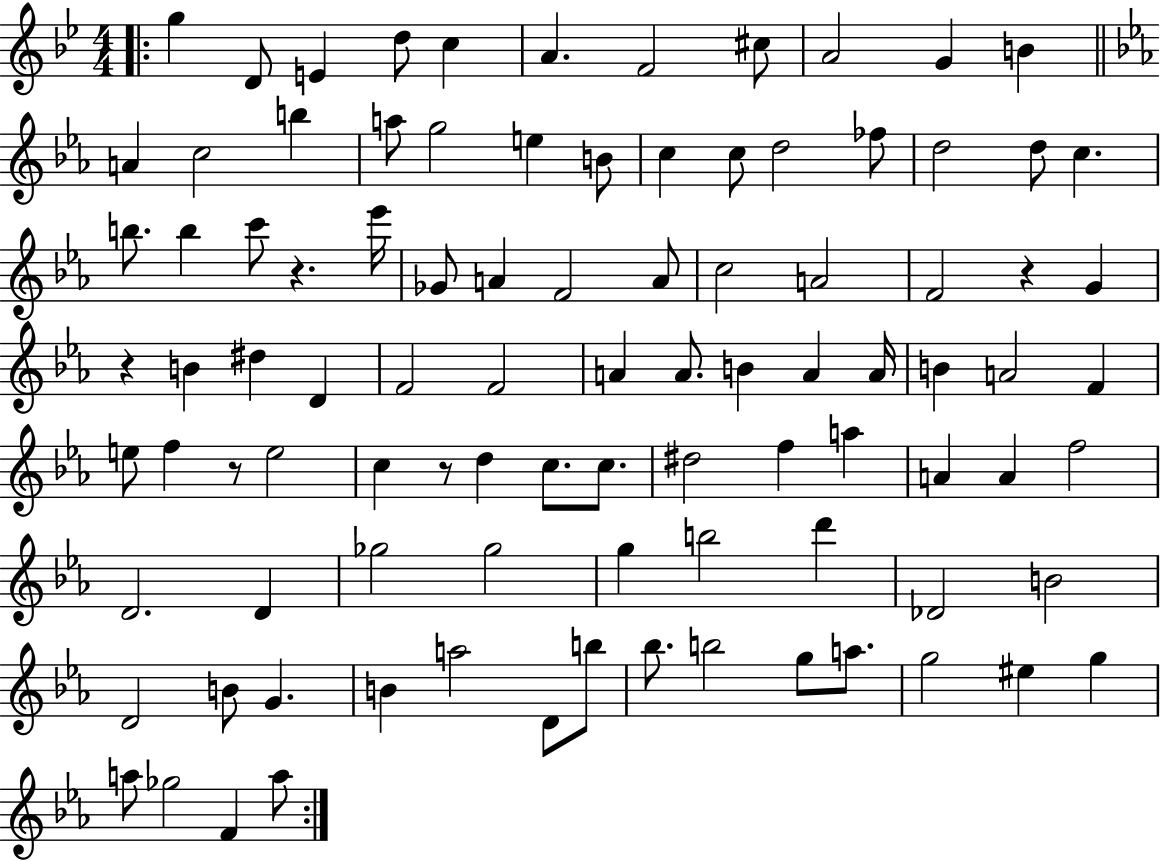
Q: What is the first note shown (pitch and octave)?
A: G5